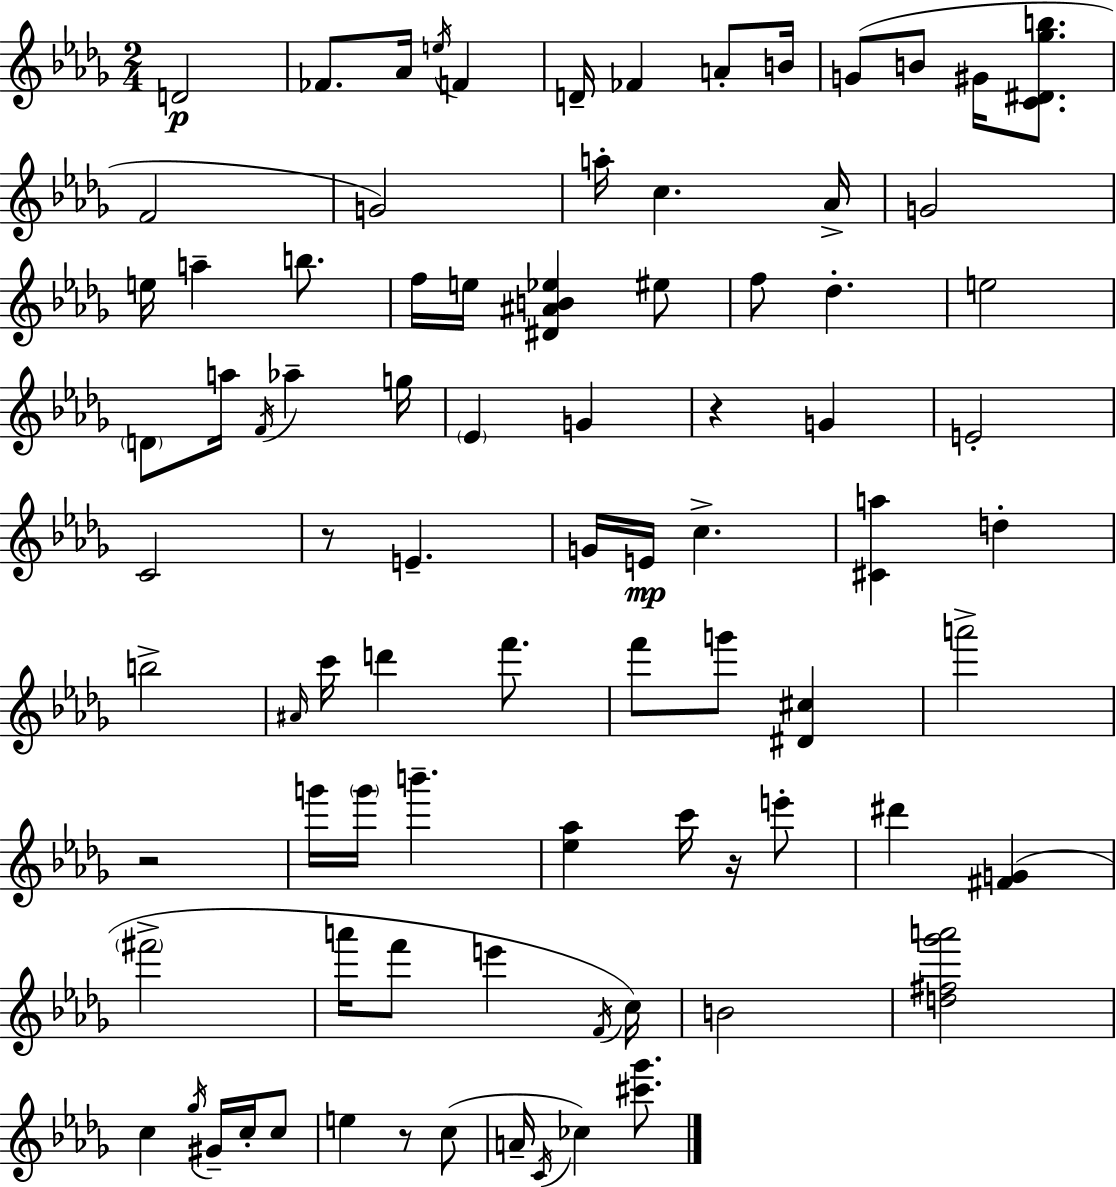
X:1
T:
M:2/4
L:1/8
K:Bbm
!p!=D4 | _F3/2 A/2 {/=e/2} =F2 | !tenuto!=D/2 _F2 .=A =B/2 | (=G =B ^G/2 [C^D_g=b]3/2 |
F4 | =G4) | .=a/2 c3 !accent!_A/2 | =G4 |
=e/2 !tenuto!=a2 =b3/2 | f/2 =e/2 [^D^A=B_e]2 ^e | f .d3 | =e4 |
=D =a/2 {/F/2} !tenuto!_a2 =g/2 | E2 =G2 | z2 =G2 | .=E4 |
C4 | z !tenuto!=E3 | =G/2 !mp!=E/2 !accent!c3 | [^C=a]2 .=d2 |
!accent!=b4 | {^A/2} c'/2 =d'2 f'3/2 | f' =g' [^D^c]2 | !accent!=a'4 |
z4 | =g'/2 =g'/2 !tenuto!=b'3 | [ea]2 c'/2 z/2 .=e' | ^d'2 ([^F=G]2 |
!accent!^f'4 | =a'/2 f' =e'2 {/F/2} c/2) | =B4 | [=d^fg'=a']4 |
c2 {/g/2} !tenuto!^G/2 .c/2 c | =e2 z (c | !tenuto!=A/2 {/C/2} _c2) [^c'g']3/2 |]